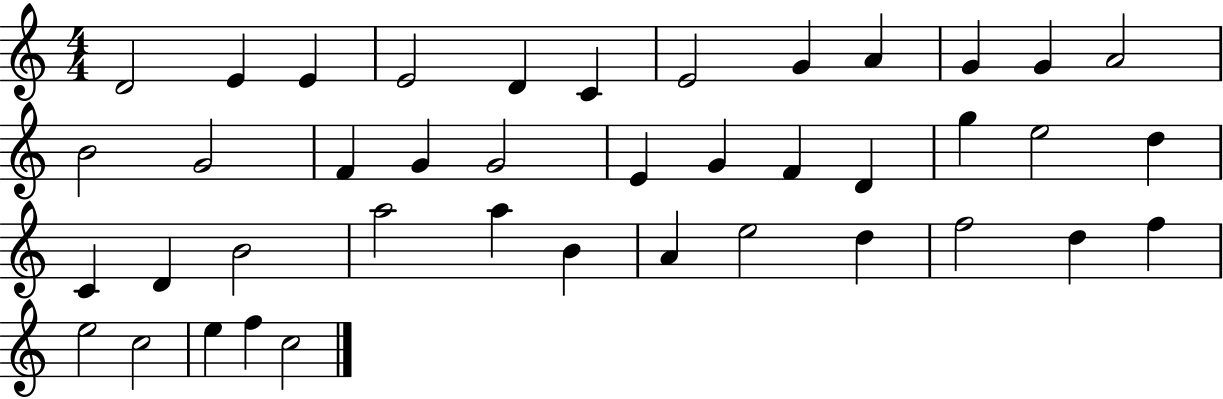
X:1
T:
M:4/4
L:1/8
K:C
D4 E2 E2 | E4 D2 C2 | E4 G2 A2 | G2 G2 A4 |
B4 G4 | F2 G2 G4 | E2 G2 F2 D2 | g2 e4 d2 |
C2 D2 B4 | a4 a2 B2 | A2 e4 d2 | f4 d2 f2 |
e4 c4 | e2 f2 c4 |]